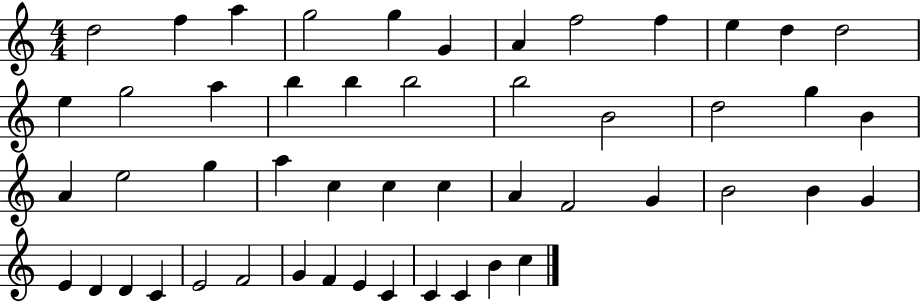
D5/h F5/q A5/q G5/h G5/q G4/q A4/q F5/h F5/q E5/q D5/q D5/h E5/q G5/h A5/q B5/q B5/q B5/h B5/h B4/h D5/h G5/q B4/q A4/q E5/h G5/q A5/q C5/q C5/q C5/q A4/q F4/h G4/q B4/h B4/q G4/q E4/q D4/q D4/q C4/q E4/h F4/h G4/q F4/q E4/q C4/q C4/q C4/q B4/q C5/q